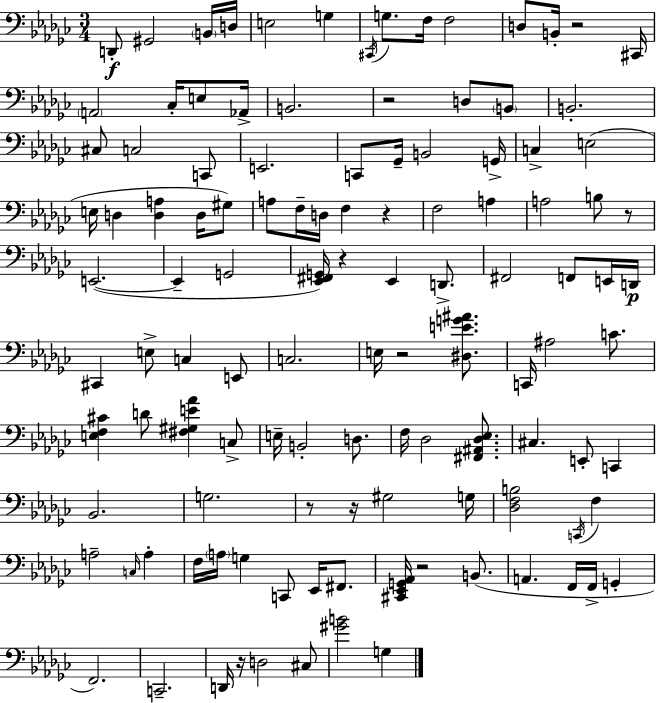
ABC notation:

X:1
T:
M:3/4
L:1/8
K:Ebm clef=bass
!f!.=D,, ^G,,4 =B,,/2 =D,/2 | =E,4 =G,2 | {/^C,,/2} =G,3/2 F,/2 F,4 | =D, .=B,,/2 z4 ^C,,/2 |
=A,,4 .C,/2 =E, !accent!_A,,/2 | =B,,6 | z4 =D, =B,, | .=B,,6 |
^C, =C,4 =C,, | =E,,6 | =C,, !tenuto!G,,/2 =B,,4 !accent!=G,,/2 | !accent!=C,2 (=E,4 |
=E,/2 =D,2 [=D,=A,]2 =D,/2 ^G,) | =A, !tenuto!F,/2 =D,/2 F,2 z2 | F,4 =A,2 | =A,4 =B, z |
(=E,,6- | !tenuto!=E,,2 =G,,4 | [E,,^F,,=G,,]/2) z2 E,,2 !accent!=D,,3/2 | ^F,,4 =F,, =E,,/2 !p!=D,,/2 |
^C,,2 !accent!=E, =C,2 =E,, | =C,6 | =E,/2 z4 [^D,=E=G^A]3/2 | =C,,/2 ^A,4 =C3/2 |
[=E,F,^C]2 =D [^F,^G,=EA]2 !accent!=C, | !tenuto!=E,/2 .=B,,4 =D,3/2 | F,/2 D,4 [^F,,^A,,D,E,]3/2 | ^C,3 .=E,, =C,,2 |
B,,6 | =G,6 | z z/2 ^G,4 =G,/2 | [D,F,=B,]4 {/=C,,/2} F,2 |
!tenuto!=A,4 {=C,/2} .=A,2 | F,/2 =A,/2 =G,2 =C,, E,,/2 ^F,,3/2 | [^C,,E,,=G,,A,,]/2 z4 (=B,,3/2 | =A,,3 F,,/2 !accent!F,,/2 .=G,,2 |
F,,6) | !tenuto!=C,,6 | =D,,/2 z/2 =D,4 ^C, | [^G=B]4 =G,2 |]